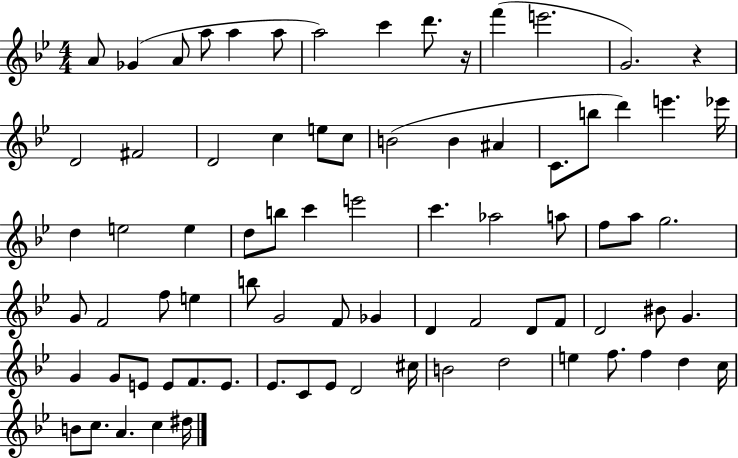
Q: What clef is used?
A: treble